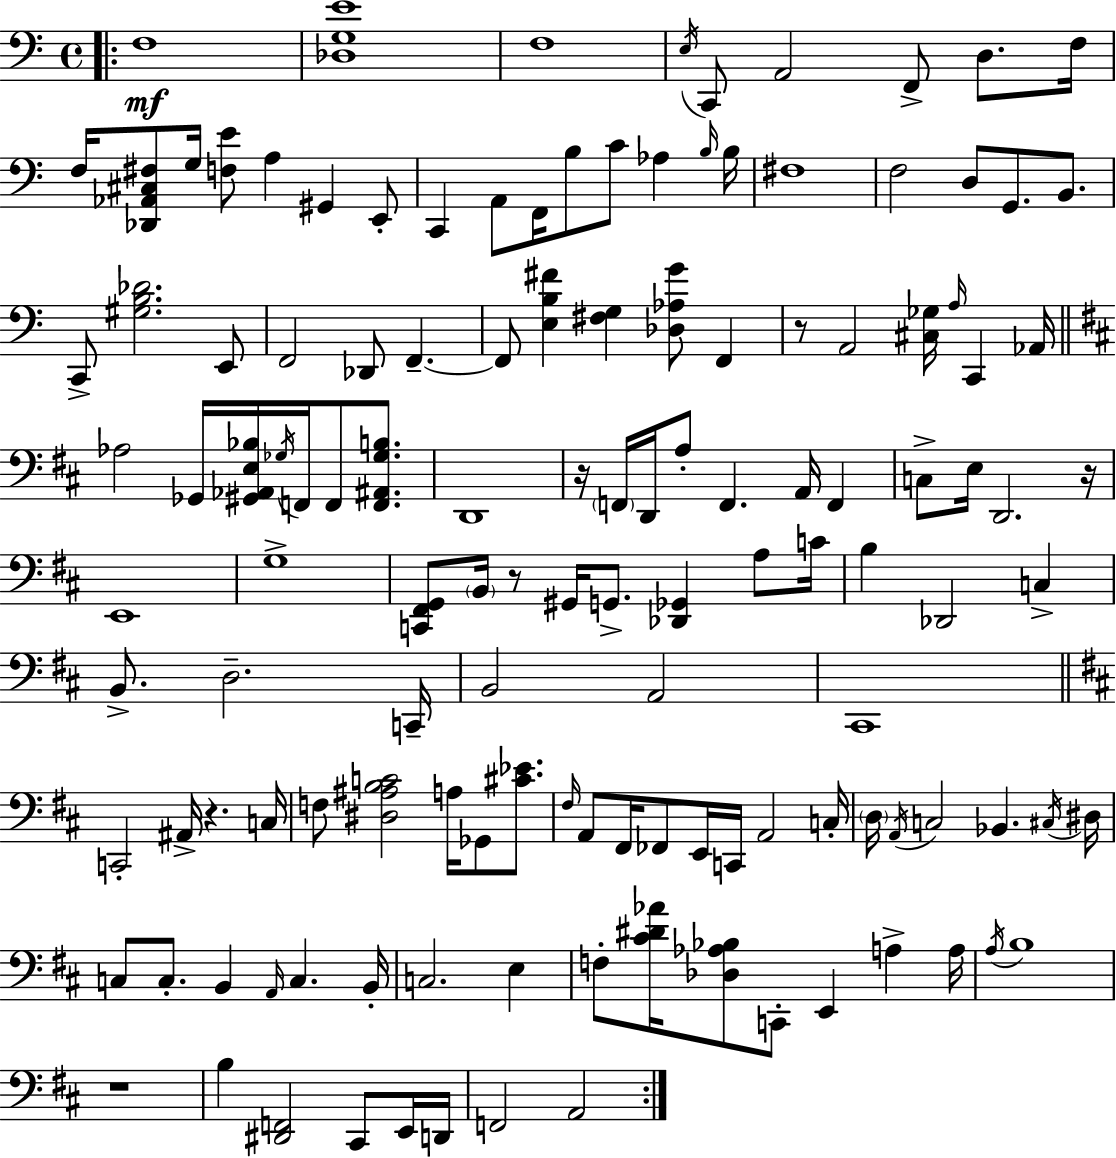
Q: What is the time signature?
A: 4/4